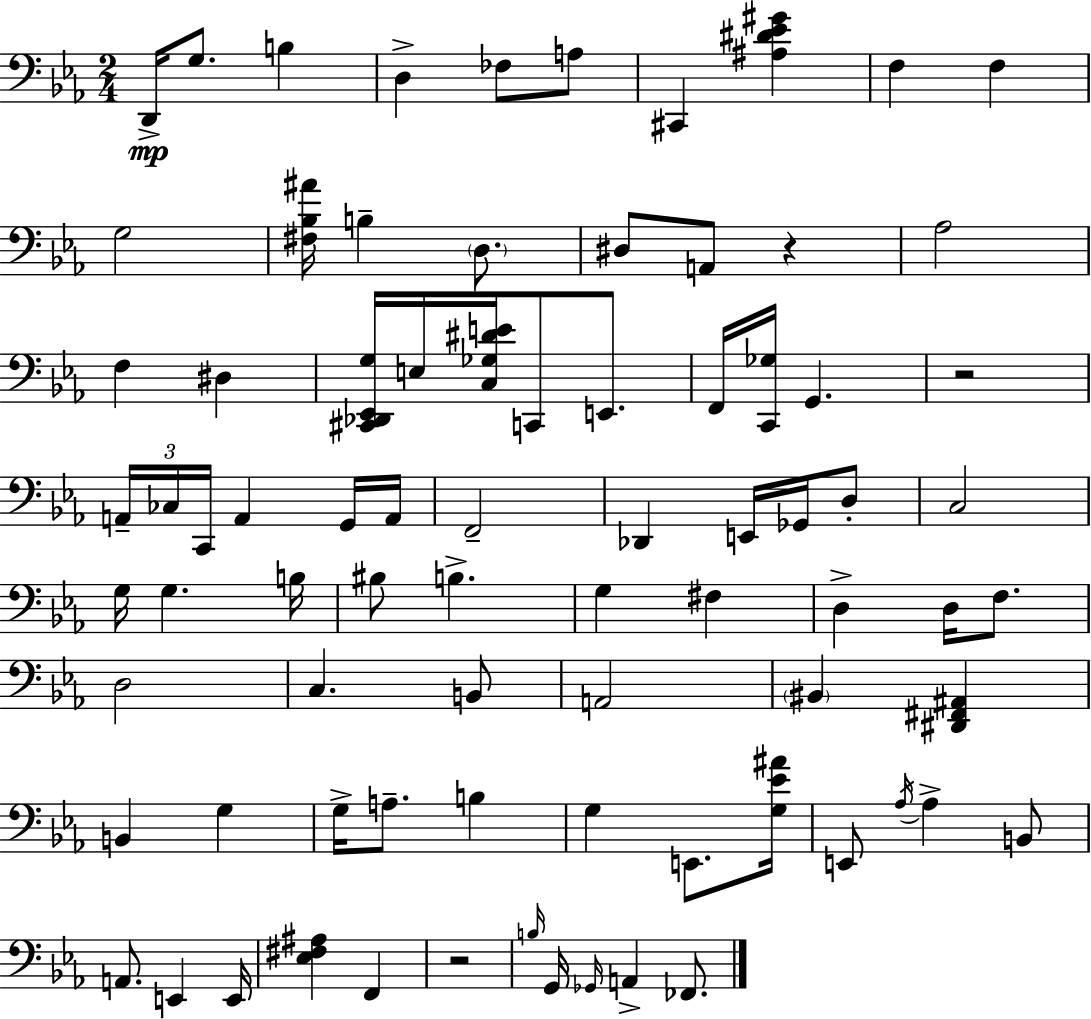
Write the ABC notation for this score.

X:1
T:
M:2/4
L:1/8
K:Cm clef=bass
!mp!!accent!D,,/2 G,3/2 =B,2 | !accent!D,2 _F, =A, | ^C,,2 [^A,^DE^G]2 | F,2 F,2 |
G,4 | [^F,B,^A]/2 !tenuto!=B,2 D,3/2 | ^D, =A,, z2 | A,4 |
F,2 ^D,2 | [^C,,_D,,E,,G,]/2 =E,/2 [=C,_G,^D=E]/2 =C,, =E,,3/2 | F,,/2 [C,,_G,]/2 =G,,3 | z4 |
(3!tenuto!=A,,/2 _C,/2 =C,,/2 =A,,2 G,,/2 =A,,/2 | !tenuto!F,,4 | _D,,2 =E,,/2 _G,,/2 .=D, | C,4 |
G,/2 G,3 =B,/2 | ^B, !accent!=B,3 | G,2 ^F,2 | !accent!D,2 D,/2 F,3/2 |
D,4 | C,3 =B,, | =A,,4 | ^B,,2 [^D,,^F,,^A,,]2 |
=B,,2 G,2 | !accent!G,/2 !tenuto!=A,3/2 =B,2 | G,2 =E,,3/2 [G,_E^A]/2 | =E,, {/A,/2} !accent!A,2 =B,, |
=A,,3/2 =E,,2 =E,,/2 | [E,^F,^A,]2 =F,,2 | z4 | {=B,/2} G,,/2 {_G,,/2} !accent!=A,,2 _F,,3/2 |]